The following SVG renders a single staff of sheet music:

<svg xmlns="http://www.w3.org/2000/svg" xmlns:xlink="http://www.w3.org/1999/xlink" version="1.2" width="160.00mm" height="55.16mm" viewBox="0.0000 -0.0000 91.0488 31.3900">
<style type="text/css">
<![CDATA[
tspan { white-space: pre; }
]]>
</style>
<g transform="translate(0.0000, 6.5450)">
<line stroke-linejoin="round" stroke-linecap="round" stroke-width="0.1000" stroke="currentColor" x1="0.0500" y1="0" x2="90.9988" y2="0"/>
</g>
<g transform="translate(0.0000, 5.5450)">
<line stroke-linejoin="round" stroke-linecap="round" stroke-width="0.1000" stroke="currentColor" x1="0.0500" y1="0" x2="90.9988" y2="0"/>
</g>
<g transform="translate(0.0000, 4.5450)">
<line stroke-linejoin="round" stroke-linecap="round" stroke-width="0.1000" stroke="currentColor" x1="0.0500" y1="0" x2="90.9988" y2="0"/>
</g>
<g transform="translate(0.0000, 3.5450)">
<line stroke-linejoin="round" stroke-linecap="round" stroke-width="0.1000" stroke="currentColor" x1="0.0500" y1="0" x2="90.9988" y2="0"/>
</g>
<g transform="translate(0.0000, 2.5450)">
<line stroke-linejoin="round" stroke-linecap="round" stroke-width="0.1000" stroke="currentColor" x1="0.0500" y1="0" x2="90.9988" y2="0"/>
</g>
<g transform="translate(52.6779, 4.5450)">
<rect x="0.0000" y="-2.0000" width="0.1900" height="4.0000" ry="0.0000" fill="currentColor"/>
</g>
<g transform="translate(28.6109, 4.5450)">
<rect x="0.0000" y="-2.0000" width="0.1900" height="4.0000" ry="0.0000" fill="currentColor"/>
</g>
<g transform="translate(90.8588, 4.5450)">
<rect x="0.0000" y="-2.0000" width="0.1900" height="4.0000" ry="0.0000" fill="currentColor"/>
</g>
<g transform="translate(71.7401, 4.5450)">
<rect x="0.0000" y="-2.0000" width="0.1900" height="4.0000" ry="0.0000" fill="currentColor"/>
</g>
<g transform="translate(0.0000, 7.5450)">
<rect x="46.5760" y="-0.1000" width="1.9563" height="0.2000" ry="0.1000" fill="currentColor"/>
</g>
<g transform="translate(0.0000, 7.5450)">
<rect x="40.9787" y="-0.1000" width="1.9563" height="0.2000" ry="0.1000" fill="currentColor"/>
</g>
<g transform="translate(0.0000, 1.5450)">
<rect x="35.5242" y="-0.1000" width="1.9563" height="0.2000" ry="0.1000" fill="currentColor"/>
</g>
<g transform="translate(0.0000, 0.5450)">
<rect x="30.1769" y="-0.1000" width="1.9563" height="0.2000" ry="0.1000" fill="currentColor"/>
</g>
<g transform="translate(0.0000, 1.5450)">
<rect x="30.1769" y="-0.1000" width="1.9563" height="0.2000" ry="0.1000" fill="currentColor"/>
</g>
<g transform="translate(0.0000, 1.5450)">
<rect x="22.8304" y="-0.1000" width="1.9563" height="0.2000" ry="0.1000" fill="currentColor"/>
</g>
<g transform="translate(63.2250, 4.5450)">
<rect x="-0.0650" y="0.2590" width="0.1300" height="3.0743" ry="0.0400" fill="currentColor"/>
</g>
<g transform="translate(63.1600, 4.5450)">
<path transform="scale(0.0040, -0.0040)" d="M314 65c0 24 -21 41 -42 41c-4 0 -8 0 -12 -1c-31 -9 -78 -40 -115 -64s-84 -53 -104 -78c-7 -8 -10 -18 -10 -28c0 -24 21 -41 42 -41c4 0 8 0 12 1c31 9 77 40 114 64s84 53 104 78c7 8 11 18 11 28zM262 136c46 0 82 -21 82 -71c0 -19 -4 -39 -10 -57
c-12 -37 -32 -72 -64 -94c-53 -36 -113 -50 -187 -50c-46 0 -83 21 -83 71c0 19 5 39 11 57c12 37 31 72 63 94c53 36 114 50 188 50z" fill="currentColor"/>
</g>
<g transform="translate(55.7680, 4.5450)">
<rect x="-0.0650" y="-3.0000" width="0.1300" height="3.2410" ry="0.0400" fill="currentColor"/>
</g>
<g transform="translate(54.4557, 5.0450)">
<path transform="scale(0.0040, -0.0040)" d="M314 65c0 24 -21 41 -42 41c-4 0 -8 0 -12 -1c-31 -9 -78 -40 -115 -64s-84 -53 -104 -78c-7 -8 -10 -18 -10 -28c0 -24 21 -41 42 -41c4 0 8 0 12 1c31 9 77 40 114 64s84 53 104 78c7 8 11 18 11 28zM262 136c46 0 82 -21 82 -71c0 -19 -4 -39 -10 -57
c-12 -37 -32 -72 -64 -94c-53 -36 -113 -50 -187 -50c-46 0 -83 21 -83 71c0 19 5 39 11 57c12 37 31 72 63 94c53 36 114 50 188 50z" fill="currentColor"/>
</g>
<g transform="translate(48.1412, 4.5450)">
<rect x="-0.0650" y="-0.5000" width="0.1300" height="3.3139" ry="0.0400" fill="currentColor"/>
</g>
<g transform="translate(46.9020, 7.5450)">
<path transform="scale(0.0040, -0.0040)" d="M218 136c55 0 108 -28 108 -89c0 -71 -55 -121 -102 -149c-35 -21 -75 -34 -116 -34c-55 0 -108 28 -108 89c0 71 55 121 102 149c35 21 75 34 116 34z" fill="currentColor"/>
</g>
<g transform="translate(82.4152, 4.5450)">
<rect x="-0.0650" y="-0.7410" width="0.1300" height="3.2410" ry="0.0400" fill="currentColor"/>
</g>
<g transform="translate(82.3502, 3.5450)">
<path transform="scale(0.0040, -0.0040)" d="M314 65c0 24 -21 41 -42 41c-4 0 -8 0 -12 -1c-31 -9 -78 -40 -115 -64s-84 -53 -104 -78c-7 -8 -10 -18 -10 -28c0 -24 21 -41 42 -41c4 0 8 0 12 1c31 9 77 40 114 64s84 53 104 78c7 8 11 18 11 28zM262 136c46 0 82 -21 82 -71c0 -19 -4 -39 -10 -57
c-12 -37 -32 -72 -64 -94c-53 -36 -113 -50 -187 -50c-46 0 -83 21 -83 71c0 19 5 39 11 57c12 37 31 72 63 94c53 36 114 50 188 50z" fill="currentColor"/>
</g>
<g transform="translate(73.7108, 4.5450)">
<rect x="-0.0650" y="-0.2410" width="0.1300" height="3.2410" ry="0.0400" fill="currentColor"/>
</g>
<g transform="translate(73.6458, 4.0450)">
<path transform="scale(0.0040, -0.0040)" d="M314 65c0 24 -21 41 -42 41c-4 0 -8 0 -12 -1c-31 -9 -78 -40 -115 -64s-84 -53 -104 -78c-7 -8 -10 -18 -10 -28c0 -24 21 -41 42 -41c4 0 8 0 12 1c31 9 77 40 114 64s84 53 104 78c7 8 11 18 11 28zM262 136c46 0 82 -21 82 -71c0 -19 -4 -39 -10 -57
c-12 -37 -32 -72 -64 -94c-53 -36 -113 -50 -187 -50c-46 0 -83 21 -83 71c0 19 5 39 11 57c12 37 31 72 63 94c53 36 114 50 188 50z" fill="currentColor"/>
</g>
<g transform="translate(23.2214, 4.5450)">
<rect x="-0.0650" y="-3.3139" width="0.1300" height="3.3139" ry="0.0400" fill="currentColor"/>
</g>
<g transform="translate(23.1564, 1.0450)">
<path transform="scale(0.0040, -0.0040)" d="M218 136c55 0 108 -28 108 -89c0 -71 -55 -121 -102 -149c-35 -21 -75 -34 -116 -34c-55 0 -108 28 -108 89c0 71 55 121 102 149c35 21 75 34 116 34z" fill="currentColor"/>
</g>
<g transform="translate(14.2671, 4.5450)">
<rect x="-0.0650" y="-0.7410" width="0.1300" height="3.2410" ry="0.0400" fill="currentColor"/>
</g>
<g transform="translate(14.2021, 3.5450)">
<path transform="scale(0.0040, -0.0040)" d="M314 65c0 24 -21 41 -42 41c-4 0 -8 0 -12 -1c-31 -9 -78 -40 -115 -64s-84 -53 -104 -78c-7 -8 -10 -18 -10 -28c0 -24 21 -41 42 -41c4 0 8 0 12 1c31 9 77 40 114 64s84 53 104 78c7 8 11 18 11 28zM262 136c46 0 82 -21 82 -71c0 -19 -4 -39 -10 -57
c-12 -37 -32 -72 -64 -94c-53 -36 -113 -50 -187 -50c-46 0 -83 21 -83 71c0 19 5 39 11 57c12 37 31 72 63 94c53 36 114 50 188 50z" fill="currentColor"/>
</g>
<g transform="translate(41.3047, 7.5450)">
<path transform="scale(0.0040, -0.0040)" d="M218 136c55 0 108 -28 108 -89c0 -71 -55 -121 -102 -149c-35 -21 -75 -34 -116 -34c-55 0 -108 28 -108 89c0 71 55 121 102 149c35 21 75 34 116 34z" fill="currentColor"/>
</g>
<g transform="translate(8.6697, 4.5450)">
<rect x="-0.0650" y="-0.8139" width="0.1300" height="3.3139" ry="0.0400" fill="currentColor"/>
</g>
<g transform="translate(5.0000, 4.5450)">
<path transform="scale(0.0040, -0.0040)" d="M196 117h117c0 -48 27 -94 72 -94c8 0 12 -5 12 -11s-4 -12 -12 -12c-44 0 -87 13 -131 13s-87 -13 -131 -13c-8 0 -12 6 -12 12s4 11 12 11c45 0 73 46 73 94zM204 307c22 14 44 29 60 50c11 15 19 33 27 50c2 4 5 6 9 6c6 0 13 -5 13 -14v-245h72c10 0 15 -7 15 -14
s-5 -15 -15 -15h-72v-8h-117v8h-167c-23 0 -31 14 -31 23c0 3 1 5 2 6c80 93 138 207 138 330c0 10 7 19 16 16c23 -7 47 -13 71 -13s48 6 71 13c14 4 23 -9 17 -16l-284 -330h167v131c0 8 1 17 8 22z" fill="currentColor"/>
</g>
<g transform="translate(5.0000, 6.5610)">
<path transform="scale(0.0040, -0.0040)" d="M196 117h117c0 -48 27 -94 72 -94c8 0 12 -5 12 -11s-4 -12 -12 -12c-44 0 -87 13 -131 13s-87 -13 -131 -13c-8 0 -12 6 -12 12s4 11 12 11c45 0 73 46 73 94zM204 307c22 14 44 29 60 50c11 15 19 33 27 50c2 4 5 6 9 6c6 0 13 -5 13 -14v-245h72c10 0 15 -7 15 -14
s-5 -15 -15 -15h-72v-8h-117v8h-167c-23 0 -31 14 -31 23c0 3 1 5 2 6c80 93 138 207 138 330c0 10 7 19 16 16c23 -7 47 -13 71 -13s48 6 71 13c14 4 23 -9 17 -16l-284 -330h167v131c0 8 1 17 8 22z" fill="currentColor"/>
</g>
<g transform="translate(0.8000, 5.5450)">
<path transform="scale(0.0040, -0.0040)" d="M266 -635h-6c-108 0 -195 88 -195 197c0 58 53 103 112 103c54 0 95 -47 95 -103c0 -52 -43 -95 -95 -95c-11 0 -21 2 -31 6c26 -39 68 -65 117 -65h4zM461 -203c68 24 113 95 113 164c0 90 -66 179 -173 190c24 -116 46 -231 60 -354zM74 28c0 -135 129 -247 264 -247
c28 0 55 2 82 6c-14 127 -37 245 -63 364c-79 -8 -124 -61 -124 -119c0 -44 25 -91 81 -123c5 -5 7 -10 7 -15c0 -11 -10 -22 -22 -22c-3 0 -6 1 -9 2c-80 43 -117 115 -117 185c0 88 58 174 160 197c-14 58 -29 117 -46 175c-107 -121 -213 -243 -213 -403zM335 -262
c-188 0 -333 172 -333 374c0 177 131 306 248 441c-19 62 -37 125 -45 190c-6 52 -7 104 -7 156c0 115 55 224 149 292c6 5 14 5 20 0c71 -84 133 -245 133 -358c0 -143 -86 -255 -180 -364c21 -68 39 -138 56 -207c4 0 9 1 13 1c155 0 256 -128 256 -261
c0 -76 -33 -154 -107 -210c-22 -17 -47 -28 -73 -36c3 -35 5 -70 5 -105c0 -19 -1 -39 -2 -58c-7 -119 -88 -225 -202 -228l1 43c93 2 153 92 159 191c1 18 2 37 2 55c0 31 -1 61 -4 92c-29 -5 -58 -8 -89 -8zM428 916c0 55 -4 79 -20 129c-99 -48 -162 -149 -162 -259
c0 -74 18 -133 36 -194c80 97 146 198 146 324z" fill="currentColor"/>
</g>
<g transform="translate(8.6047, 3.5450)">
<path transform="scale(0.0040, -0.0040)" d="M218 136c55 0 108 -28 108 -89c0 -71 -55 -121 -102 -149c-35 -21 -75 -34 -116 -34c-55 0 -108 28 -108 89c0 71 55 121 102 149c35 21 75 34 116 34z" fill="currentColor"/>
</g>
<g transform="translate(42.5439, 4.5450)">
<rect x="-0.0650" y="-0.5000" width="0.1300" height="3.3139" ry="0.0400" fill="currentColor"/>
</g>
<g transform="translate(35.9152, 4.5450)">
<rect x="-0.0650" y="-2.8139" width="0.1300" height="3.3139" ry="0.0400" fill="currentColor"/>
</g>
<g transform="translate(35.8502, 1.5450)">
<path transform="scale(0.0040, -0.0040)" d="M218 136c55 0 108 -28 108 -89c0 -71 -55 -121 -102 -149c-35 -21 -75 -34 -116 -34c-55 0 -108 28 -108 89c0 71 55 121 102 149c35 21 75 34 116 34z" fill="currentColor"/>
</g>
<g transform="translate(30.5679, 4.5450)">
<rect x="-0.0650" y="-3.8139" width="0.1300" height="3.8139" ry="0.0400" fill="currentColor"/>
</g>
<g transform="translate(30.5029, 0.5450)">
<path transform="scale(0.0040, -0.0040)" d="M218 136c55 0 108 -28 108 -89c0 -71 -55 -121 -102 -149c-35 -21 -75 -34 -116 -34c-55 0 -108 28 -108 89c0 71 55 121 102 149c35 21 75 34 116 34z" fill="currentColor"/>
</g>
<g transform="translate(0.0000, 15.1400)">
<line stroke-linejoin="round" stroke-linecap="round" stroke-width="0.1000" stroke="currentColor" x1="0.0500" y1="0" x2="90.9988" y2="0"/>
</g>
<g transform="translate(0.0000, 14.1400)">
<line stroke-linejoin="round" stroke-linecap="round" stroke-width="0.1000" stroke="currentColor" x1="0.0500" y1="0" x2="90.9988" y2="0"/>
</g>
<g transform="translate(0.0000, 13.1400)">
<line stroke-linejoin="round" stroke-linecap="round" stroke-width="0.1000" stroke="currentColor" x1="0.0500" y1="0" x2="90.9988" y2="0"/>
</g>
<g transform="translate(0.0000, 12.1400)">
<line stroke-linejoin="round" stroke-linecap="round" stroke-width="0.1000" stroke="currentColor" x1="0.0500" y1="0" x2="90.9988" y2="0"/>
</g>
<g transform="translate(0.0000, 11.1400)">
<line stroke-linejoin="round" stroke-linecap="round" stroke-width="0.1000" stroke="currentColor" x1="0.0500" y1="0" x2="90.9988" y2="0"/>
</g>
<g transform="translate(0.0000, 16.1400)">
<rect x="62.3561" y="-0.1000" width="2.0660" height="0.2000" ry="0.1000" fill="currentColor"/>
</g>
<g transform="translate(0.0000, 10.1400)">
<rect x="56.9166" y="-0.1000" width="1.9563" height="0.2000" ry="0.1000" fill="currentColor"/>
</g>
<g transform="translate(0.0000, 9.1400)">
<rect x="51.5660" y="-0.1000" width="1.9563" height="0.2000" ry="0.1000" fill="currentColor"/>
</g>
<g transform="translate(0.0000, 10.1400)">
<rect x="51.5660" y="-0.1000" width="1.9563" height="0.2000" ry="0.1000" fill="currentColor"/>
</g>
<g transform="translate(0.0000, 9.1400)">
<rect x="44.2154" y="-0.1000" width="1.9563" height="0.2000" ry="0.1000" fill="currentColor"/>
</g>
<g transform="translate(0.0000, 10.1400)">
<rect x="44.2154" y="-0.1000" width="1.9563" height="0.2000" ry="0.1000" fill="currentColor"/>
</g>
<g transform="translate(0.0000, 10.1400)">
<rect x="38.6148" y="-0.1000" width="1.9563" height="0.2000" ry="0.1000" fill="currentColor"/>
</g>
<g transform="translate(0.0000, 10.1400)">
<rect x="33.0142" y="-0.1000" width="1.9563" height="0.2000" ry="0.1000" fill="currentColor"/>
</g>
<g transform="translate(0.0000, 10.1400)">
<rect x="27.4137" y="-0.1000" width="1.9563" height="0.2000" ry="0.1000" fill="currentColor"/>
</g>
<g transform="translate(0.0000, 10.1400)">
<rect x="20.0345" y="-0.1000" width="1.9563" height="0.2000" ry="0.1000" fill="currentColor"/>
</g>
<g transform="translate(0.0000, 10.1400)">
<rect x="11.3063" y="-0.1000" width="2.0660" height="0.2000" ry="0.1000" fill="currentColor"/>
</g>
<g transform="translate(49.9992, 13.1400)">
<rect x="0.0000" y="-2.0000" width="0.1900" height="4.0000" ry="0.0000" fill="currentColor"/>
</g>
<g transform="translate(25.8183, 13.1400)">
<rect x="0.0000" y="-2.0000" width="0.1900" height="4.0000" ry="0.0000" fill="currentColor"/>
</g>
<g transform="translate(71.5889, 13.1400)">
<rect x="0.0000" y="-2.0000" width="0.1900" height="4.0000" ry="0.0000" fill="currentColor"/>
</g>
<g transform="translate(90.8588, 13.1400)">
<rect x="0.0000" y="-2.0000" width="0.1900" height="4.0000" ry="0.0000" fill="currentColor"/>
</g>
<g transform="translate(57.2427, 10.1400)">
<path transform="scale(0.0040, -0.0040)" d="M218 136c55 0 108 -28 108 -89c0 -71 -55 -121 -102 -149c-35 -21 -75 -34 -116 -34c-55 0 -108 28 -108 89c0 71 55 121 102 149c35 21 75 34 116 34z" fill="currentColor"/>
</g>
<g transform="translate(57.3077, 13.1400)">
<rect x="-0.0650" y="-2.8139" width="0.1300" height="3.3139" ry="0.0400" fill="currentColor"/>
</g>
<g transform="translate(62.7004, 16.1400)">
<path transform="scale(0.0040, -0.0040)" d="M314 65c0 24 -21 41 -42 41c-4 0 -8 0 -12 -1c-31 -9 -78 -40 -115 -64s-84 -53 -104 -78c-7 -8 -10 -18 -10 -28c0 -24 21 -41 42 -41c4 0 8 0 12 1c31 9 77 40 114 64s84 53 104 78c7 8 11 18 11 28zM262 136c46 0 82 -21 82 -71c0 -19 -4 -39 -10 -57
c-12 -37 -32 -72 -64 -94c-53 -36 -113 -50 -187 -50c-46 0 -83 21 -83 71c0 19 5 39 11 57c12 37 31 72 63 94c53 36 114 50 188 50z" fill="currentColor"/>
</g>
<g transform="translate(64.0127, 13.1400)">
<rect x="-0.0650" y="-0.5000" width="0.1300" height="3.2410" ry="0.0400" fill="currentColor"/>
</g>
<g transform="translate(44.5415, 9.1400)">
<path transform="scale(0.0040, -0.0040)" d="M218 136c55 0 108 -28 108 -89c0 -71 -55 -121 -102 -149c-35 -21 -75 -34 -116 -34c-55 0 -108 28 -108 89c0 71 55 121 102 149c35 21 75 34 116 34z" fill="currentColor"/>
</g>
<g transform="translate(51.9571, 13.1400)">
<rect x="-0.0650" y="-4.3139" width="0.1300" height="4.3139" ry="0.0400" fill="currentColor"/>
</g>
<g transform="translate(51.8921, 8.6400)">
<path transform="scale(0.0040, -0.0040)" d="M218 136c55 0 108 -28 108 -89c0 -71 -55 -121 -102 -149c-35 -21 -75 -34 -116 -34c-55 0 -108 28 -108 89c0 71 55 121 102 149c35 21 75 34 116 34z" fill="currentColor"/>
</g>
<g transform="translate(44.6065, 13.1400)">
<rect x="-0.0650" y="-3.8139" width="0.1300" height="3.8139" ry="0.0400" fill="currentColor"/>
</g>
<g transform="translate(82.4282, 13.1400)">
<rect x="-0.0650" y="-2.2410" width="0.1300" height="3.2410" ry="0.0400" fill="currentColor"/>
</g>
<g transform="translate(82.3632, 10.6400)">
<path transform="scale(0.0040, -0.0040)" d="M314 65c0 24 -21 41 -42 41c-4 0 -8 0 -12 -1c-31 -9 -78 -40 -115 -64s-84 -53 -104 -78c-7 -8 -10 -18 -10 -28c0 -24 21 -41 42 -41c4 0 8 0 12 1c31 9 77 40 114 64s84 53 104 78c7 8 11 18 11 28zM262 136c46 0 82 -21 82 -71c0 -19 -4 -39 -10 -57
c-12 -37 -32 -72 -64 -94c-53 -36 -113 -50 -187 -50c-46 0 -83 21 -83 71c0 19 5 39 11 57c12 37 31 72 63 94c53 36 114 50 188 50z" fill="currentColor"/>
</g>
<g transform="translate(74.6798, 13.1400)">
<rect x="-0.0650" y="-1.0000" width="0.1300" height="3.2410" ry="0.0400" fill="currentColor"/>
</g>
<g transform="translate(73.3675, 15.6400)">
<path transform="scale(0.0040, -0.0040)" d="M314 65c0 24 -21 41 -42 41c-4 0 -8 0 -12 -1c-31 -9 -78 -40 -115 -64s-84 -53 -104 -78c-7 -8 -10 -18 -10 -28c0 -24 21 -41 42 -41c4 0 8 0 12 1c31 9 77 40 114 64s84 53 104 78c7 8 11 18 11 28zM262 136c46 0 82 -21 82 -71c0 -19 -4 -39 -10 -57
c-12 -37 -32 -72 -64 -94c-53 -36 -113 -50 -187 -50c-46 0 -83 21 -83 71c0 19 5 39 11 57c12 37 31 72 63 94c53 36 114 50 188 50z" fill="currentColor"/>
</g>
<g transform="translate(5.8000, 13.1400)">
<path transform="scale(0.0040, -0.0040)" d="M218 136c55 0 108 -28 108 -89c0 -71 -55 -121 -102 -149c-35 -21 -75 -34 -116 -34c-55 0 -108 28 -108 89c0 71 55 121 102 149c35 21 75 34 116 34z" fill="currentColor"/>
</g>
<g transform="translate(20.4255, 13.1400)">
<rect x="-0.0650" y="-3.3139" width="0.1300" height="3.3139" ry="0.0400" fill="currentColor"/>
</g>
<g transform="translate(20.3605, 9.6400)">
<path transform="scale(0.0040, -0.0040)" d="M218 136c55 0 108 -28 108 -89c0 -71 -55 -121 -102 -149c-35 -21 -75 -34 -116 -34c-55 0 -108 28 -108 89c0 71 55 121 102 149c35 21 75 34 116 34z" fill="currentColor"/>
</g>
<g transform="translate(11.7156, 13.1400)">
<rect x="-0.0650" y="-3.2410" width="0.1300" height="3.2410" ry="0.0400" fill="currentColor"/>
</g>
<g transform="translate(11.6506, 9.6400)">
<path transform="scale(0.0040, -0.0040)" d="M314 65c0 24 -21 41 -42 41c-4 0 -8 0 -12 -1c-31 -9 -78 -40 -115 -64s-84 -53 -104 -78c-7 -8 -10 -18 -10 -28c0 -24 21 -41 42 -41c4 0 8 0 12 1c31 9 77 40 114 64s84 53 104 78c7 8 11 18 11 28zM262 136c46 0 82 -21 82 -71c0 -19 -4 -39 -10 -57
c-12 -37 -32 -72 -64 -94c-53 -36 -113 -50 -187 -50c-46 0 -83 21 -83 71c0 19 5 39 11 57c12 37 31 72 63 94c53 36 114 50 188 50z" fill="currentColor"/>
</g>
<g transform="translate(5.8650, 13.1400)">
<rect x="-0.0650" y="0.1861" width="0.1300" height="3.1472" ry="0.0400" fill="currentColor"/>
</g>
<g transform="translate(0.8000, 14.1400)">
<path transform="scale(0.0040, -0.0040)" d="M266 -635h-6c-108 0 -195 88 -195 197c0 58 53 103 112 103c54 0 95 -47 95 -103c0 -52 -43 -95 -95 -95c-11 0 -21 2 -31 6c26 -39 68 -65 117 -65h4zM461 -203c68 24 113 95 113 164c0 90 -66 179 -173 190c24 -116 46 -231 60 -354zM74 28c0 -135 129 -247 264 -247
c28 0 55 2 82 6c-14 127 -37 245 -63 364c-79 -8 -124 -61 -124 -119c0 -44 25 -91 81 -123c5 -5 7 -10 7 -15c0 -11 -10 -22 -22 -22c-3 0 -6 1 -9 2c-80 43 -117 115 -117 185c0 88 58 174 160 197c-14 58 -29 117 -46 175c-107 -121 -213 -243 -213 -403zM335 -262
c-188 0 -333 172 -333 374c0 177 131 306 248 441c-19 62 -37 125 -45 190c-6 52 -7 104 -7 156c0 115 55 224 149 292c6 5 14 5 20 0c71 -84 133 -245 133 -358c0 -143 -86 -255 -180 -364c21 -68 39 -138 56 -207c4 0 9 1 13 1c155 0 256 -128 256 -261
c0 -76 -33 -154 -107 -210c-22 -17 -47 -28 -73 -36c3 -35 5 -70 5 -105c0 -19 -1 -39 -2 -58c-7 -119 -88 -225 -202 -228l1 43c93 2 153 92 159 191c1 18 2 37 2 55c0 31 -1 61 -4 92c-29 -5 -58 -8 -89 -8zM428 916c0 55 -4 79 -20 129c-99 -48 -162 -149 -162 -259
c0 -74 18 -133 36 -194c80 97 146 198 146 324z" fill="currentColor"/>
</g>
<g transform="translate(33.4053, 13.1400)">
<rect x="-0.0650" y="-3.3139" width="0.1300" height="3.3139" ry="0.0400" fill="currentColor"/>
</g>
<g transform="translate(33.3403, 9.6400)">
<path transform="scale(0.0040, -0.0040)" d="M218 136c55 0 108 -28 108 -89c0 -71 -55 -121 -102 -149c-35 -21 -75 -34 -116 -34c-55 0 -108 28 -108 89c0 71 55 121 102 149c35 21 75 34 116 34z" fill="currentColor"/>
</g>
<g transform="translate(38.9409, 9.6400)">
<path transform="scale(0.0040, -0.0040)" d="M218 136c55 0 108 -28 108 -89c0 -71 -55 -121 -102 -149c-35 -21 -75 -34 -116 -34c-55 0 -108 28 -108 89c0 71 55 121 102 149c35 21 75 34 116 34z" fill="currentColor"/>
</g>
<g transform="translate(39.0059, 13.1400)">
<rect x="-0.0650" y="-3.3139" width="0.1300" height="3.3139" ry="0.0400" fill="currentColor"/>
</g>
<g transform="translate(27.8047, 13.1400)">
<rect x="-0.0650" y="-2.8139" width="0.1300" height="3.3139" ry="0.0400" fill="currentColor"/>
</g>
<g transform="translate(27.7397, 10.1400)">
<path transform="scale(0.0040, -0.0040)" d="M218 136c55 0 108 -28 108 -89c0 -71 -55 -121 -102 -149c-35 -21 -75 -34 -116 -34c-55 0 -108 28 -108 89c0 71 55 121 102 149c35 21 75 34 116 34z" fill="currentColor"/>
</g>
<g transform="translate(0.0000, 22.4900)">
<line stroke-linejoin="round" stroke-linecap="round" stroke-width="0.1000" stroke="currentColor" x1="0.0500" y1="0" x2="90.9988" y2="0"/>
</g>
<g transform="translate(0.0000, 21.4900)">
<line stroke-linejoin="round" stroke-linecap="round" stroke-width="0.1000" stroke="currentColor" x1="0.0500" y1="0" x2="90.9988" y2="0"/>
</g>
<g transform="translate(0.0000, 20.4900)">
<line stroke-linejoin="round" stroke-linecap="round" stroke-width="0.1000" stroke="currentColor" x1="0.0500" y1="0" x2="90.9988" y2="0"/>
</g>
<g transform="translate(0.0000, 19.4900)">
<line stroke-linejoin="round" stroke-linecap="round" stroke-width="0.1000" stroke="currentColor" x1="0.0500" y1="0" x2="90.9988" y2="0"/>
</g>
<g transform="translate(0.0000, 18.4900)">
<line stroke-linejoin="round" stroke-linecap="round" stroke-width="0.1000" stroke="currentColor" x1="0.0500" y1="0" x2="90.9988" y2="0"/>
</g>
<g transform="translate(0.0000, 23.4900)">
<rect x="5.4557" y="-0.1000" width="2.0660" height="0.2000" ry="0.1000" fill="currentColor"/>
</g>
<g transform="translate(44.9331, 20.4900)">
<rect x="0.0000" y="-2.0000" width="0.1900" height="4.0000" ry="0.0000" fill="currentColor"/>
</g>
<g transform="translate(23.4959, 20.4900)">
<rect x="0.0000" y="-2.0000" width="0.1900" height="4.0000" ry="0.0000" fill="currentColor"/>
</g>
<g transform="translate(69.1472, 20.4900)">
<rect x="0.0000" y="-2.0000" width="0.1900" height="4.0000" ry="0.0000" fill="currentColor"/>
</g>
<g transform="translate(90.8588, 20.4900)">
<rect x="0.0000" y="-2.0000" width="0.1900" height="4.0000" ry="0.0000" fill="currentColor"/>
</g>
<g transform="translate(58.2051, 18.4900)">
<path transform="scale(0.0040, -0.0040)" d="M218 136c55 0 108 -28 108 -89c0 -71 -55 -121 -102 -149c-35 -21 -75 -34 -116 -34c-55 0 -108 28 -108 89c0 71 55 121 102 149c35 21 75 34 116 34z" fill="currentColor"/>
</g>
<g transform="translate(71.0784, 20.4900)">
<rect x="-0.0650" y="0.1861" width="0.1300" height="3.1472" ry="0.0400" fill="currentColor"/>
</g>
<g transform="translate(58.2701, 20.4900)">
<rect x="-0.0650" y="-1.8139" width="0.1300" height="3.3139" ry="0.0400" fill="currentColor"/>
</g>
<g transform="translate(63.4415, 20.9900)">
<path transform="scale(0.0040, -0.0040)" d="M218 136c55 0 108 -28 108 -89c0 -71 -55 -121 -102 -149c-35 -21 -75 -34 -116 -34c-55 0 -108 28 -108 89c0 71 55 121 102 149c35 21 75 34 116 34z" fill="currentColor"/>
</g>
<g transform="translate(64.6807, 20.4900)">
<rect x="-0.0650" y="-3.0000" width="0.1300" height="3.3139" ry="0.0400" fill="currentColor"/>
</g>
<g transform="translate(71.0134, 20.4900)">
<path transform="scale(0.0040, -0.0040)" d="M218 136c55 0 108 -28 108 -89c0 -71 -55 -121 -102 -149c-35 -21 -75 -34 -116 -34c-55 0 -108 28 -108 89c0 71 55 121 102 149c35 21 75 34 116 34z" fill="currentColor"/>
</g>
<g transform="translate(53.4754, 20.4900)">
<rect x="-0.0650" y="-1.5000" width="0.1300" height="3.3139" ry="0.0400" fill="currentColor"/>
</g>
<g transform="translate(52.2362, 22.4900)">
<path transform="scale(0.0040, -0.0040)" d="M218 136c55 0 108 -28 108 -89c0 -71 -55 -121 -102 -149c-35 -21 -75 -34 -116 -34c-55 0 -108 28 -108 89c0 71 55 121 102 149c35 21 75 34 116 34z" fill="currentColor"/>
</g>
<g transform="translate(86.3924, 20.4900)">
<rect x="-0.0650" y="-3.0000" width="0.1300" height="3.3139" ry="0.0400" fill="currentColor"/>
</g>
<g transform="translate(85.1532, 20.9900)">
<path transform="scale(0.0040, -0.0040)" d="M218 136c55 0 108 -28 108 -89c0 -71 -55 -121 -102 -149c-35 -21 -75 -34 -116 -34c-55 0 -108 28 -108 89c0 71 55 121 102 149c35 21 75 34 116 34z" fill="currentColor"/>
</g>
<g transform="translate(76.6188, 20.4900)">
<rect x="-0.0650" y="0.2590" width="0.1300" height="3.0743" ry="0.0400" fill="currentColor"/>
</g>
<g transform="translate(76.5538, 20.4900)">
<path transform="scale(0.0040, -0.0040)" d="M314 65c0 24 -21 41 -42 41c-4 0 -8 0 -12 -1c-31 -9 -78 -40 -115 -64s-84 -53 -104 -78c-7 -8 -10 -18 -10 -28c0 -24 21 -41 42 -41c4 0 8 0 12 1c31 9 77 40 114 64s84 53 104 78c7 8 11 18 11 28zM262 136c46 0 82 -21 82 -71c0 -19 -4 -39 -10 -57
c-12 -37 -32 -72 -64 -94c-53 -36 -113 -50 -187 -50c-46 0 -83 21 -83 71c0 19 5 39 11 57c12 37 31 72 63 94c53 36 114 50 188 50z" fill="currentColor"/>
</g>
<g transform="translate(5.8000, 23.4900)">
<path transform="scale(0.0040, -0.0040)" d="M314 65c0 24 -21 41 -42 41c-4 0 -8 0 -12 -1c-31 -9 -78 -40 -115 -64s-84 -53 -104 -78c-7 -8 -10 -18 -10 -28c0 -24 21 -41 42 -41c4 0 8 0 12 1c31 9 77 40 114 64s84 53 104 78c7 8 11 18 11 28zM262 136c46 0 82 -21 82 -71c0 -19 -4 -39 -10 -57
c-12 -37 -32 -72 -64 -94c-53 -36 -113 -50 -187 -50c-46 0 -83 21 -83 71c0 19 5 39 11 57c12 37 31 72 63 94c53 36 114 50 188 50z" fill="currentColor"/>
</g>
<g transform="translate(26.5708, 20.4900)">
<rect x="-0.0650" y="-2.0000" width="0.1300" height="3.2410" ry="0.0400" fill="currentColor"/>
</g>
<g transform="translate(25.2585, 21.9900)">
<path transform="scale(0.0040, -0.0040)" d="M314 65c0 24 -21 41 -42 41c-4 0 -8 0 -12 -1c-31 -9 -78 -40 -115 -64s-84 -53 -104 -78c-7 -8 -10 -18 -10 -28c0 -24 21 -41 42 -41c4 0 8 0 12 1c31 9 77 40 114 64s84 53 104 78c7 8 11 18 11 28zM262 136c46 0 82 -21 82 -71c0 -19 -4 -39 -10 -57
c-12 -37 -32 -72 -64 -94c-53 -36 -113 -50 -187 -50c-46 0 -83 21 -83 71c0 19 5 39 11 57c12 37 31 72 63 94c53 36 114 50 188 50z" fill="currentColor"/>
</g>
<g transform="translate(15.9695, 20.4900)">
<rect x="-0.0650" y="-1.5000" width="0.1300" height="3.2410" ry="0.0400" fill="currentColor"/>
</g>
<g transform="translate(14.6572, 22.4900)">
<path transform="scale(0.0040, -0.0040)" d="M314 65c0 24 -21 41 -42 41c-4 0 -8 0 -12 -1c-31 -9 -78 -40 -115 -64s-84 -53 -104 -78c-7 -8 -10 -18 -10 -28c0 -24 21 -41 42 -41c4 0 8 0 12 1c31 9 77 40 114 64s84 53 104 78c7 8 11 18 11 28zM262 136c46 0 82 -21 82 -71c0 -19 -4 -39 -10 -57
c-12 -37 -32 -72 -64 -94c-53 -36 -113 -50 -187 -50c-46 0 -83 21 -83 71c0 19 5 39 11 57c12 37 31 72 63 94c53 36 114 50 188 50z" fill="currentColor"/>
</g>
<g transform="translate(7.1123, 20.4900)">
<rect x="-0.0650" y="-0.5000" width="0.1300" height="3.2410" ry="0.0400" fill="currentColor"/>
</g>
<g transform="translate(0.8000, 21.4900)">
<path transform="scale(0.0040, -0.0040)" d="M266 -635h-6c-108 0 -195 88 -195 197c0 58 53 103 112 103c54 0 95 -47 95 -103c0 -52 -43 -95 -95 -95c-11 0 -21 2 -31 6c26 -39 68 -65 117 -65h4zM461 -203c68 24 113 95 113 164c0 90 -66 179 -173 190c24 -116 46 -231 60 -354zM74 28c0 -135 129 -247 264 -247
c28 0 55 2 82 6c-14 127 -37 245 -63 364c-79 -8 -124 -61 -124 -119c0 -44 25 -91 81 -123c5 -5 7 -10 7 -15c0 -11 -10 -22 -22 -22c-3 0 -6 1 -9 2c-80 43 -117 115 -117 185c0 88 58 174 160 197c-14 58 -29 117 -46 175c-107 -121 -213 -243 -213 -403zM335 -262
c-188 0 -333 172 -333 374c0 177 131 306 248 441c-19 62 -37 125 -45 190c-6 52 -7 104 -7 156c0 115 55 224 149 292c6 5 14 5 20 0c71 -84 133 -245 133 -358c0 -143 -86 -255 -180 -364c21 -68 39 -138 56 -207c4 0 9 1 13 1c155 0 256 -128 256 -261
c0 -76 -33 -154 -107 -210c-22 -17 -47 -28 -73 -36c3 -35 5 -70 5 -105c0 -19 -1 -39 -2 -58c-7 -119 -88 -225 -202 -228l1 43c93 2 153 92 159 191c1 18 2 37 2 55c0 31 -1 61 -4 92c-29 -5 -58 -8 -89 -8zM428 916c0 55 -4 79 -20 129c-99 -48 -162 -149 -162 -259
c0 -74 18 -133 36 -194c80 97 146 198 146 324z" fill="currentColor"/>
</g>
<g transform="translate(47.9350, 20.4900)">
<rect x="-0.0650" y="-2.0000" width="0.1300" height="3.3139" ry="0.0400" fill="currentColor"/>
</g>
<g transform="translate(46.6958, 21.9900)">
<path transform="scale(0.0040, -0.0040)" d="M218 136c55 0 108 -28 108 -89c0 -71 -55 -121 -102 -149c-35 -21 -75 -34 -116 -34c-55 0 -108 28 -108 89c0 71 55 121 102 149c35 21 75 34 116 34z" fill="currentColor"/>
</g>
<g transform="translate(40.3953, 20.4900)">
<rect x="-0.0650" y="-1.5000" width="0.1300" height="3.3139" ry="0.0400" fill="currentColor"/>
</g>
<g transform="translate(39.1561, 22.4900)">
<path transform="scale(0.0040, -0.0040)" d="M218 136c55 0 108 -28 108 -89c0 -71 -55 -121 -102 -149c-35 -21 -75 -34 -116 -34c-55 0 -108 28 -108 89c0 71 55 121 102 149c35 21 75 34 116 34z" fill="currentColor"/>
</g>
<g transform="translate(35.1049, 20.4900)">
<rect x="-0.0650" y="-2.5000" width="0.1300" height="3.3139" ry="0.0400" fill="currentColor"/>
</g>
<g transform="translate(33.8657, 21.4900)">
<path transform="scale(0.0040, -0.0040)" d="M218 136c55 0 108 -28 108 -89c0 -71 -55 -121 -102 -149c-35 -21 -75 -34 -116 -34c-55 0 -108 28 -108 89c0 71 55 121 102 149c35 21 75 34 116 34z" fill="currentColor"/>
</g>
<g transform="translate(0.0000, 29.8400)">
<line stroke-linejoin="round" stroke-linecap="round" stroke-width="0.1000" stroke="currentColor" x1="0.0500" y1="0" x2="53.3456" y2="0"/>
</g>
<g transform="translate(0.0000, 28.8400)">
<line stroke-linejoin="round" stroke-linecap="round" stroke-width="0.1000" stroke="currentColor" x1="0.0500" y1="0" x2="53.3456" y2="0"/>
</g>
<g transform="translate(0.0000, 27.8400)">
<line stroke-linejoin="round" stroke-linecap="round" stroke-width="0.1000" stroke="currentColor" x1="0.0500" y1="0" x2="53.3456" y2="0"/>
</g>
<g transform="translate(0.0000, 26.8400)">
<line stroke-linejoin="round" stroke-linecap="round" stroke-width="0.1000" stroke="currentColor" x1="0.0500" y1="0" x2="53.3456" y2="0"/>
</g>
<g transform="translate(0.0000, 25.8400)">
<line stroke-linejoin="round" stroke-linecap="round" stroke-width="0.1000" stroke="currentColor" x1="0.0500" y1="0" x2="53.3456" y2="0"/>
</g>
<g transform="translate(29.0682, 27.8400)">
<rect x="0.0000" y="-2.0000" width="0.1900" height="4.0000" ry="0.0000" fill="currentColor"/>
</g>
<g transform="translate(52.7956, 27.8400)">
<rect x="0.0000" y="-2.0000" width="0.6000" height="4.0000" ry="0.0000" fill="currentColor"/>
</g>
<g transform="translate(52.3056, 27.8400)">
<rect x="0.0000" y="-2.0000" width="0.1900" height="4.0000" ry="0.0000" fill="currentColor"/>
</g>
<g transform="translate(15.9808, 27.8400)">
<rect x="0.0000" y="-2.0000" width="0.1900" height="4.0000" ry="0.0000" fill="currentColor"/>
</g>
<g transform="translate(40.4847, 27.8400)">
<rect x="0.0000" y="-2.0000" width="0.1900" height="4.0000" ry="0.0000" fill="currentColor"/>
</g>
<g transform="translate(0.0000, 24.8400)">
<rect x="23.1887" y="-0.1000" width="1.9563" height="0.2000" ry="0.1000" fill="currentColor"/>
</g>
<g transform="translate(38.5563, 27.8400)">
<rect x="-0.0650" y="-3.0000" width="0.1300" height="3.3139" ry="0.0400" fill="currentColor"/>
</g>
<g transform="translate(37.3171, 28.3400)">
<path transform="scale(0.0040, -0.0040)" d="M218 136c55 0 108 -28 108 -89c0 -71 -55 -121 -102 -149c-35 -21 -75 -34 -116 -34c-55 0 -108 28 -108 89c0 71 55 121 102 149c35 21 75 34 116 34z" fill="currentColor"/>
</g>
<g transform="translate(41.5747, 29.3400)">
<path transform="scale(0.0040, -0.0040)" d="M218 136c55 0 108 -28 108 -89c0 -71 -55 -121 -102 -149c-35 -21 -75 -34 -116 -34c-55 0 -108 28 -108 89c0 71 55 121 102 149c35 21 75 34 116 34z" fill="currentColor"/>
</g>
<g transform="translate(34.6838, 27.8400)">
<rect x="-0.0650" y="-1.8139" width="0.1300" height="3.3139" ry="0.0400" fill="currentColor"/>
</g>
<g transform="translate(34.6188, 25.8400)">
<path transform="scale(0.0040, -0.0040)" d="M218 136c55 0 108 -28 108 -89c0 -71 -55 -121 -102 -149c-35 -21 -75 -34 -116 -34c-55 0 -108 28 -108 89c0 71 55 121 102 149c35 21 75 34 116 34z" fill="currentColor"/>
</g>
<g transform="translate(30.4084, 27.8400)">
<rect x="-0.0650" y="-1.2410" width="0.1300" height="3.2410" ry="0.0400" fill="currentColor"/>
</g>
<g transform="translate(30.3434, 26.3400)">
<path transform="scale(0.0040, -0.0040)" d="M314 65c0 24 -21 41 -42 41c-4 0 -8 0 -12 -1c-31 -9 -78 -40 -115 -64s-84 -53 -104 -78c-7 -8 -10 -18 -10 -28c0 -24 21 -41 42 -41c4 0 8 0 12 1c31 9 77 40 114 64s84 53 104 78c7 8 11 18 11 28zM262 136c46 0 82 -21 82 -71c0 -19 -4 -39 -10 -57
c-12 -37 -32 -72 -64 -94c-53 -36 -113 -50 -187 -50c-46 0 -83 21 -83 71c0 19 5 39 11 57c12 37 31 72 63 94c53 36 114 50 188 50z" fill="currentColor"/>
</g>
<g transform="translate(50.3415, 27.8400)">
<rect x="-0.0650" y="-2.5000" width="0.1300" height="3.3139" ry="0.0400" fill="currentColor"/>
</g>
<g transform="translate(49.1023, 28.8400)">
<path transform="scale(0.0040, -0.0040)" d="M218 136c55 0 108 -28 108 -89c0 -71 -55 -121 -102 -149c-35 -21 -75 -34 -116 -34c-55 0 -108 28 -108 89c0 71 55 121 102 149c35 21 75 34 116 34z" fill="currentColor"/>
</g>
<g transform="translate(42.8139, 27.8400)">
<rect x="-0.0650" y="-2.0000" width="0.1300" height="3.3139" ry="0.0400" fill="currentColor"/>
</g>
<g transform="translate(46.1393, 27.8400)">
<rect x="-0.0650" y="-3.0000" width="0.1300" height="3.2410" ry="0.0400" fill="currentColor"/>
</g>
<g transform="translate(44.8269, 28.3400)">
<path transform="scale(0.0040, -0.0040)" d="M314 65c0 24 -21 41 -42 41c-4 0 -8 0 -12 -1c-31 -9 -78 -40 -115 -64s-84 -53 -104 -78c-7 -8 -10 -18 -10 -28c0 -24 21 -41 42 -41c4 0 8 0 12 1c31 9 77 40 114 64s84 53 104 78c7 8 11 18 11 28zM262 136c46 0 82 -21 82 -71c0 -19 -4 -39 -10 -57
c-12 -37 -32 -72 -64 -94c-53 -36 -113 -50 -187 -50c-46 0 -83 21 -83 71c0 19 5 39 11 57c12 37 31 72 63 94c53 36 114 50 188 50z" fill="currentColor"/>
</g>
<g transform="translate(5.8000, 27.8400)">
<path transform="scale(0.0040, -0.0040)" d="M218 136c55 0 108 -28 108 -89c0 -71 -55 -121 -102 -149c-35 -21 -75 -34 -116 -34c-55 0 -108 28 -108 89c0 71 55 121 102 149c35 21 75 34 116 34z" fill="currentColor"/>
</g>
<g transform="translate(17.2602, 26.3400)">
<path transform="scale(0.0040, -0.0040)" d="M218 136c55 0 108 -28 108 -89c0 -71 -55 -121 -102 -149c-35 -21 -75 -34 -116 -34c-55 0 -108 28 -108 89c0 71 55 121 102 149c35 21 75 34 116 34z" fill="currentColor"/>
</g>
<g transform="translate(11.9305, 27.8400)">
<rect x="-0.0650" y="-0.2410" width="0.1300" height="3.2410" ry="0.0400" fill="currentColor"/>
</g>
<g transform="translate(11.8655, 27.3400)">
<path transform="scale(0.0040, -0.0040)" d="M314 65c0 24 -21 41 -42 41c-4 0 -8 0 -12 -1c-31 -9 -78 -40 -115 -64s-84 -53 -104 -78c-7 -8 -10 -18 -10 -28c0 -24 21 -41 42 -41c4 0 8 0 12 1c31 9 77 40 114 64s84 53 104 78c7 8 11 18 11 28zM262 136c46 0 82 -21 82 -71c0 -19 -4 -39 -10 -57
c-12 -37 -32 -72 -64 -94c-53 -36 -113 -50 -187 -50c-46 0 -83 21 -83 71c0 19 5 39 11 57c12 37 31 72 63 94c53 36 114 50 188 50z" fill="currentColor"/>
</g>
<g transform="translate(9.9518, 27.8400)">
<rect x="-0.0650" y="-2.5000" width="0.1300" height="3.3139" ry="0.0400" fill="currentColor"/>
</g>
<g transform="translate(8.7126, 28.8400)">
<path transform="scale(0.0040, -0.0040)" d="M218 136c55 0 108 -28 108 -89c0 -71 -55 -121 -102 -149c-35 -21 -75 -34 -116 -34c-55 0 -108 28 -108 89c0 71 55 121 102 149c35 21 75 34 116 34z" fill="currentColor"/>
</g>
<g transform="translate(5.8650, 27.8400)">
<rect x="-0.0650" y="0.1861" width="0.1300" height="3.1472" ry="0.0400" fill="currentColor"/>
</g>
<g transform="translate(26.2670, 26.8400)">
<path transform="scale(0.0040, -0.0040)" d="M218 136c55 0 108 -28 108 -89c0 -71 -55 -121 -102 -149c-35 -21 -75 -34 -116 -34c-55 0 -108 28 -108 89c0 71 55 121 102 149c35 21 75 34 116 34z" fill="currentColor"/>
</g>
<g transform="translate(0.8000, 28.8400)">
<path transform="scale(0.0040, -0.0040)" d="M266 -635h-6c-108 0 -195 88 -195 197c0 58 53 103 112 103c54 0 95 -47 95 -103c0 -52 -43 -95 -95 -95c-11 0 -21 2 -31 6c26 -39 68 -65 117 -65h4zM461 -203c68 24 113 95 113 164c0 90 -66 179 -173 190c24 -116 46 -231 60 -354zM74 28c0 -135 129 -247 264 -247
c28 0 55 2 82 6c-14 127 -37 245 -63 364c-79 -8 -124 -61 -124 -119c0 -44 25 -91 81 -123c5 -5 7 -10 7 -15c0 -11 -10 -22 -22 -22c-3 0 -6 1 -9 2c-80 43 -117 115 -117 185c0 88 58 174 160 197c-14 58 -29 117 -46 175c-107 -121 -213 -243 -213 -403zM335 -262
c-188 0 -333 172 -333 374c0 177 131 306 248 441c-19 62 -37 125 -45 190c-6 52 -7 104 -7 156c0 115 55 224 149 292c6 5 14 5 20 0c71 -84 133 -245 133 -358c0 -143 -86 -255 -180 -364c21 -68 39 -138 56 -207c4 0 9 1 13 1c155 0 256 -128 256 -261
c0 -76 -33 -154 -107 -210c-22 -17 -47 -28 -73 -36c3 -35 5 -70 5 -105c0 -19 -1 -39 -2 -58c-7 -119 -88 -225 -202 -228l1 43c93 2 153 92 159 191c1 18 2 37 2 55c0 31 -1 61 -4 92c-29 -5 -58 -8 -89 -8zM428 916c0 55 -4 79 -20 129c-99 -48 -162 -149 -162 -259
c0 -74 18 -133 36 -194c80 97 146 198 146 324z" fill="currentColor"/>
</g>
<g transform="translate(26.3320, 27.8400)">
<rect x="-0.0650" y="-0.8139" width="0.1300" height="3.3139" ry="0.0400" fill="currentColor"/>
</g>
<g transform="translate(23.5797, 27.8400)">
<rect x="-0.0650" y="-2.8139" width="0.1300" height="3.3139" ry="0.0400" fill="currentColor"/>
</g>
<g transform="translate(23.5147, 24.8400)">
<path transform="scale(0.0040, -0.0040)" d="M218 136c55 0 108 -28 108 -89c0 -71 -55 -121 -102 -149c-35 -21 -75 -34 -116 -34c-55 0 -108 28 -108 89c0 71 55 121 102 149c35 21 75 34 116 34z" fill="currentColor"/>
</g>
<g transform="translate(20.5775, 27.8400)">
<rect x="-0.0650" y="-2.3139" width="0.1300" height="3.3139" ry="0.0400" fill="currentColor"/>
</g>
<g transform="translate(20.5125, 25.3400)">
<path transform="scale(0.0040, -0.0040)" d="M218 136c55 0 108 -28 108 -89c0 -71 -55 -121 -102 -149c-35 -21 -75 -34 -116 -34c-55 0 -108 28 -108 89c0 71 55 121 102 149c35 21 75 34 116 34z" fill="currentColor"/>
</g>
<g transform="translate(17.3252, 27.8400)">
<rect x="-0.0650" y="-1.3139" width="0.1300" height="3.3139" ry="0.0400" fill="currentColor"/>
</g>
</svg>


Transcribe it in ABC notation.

X:1
T:
M:4/4
L:1/8
K:C
d2 d4 b2 | c'2 a2 C2 C2 | A4 B4 | c4 d4 |
B2 b4 b2 | a2 b2 b2 c'2 | d'2 a2 C4 | D4 g4 |
C4 E4 | F4 G2 E2 | F2 E2 f2 A2 | B2 B4 A2 |
B2 G2 c4 | e2 g2 a2 d2 | e4 f2 A2 | F2 A4 G2 |]